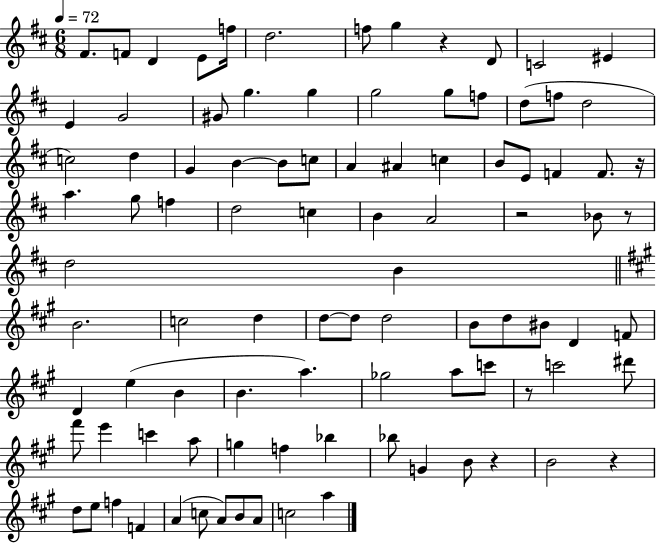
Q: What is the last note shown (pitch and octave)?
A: A5